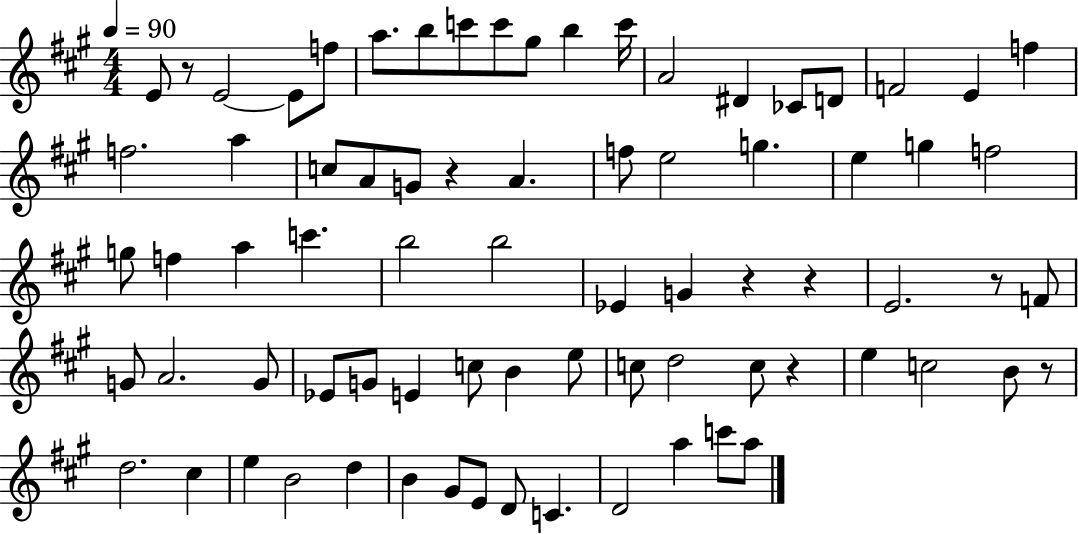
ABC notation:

X:1
T:
M:4/4
L:1/8
Q:1/4=90
K:A
E z E4- E =f | a3/2 b =c' =c' g b2 =c'/2 | A4 ^D2 _C =D | =F4 E2 =f2 |
=f6 a2 | =c A =G z2 A3 | =f e4 =g3 | e2 =g2 =f4 |
=g =f2 a2 =c'3 | b4 b4 | _E2 =G2 z2 z2 | E6 z =F |
=G A6 =G | _E =G =E2 =c B2 =e | =c d4 =c z2 | e2 =c4 B z |
d6 c2 | e2 B4 d2 | B2 G E D =C3 | D4 a2 =c' a |]